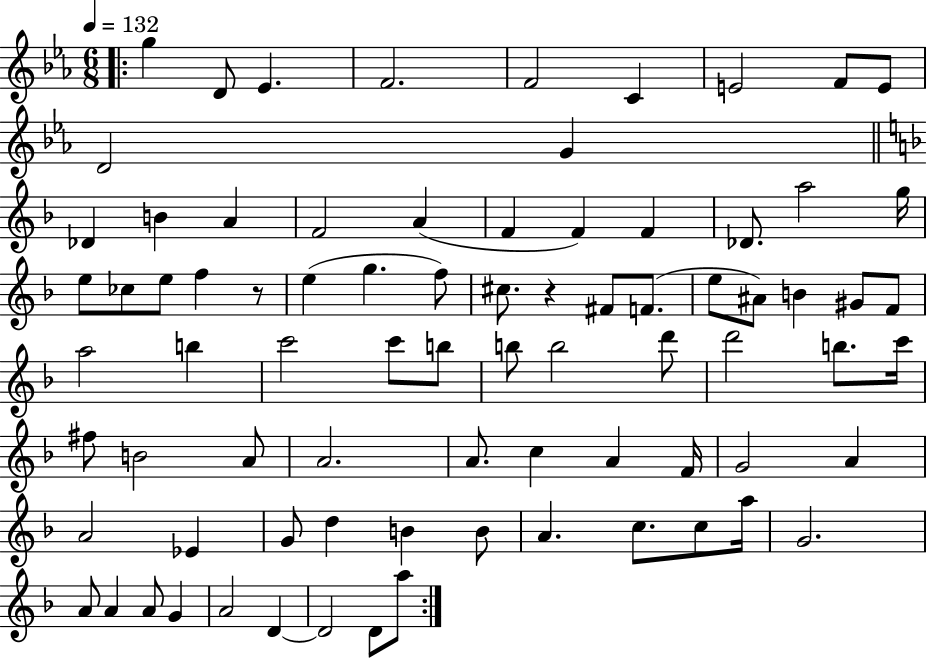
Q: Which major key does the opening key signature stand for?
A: Eb major